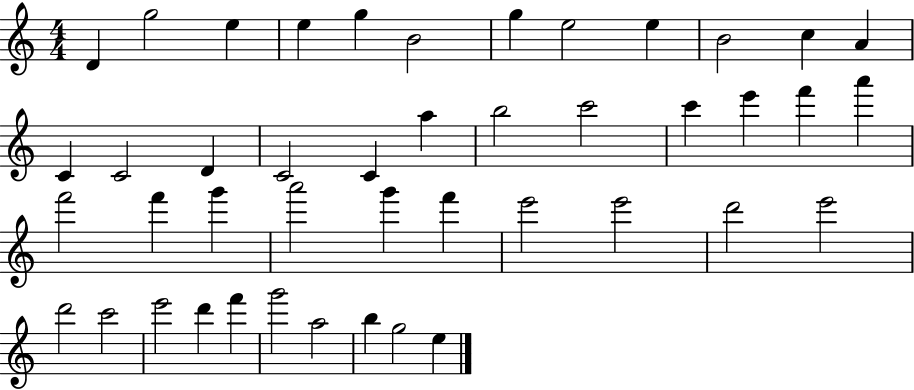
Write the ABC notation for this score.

X:1
T:
M:4/4
L:1/8
K:C
D2 g4 e2 | e2 g2 B4 | g2 e4 e2 | B4 c2 A2 |
C2 C4 D2 | C4 C2 a2 | b4 c'4 | c'2 e'2 f'2 a'2 |
f'4 f'2 g'2 | a'4 g'2 f'2 | e'4 e'4 | d'4 e'4 |
d'4 c'4 | e'4 d'2 f'2 | g'4 a4 | b2 g4 e2 |]